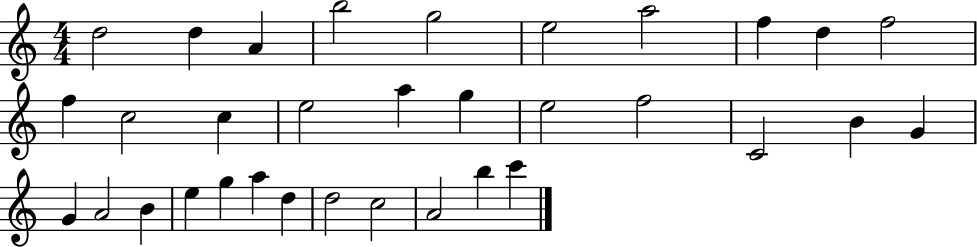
D5/h D5/q A4/q B5/h G5/h E5/h A5/h F5/q D5/q F5/h F5/q C5/h C5/q E5/h A5/q G5/q E5/h F5/h C4/h B4/q G4/q G4/q A4/h B4/q E5/q G5/q A5/q D5/q D5/h C5/h A4/h B5/q C6/q